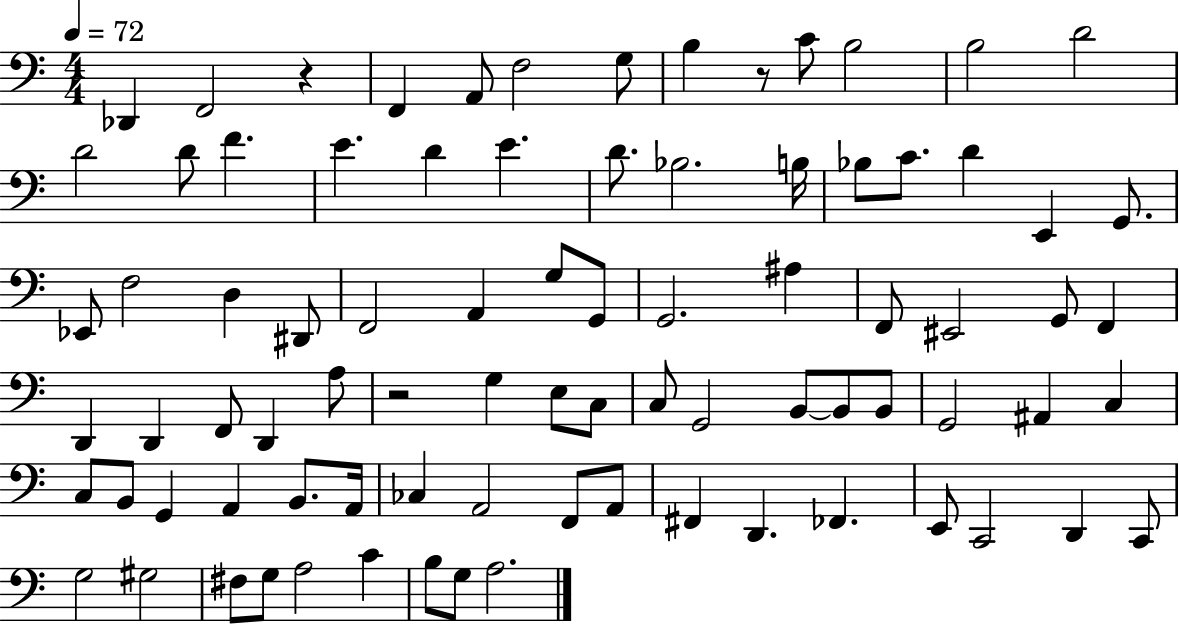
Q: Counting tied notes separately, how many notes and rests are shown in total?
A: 84